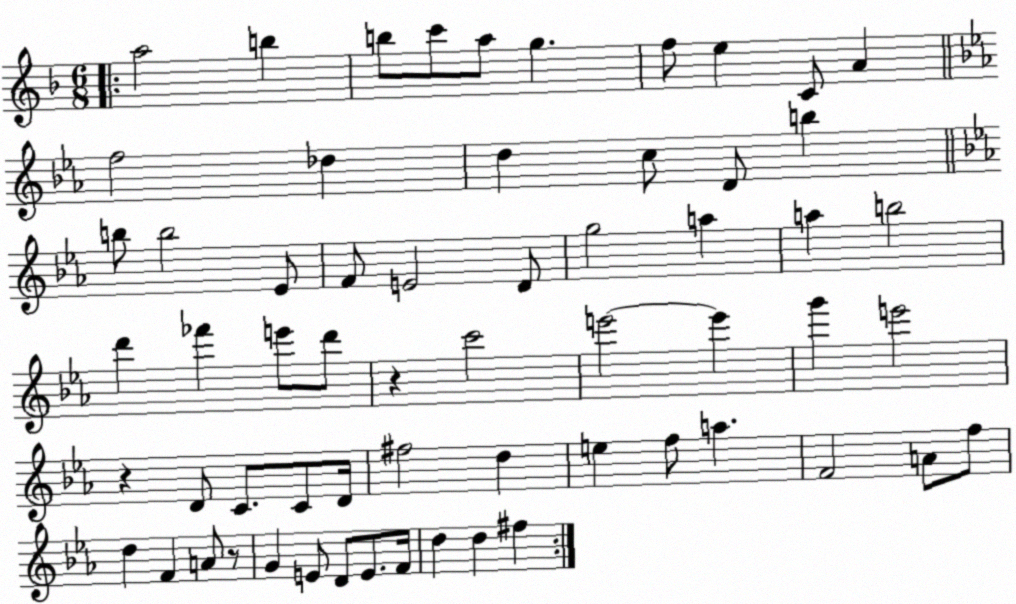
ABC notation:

X:1
T:
M:6/8
L:1/8
K:F
|: a4 =b2 | =b c' a g3 | f e2 C A2 ||
K:Cm
f4 _d2 | d2 c D =b2 ||
K:Cm
=b =b4 E | F =E4 D | g4 =a2 | =a2 =b4 |
d'2 _f'2 =e' d' | z2 c'4 | =e'4- =e'2 | g'2 =e'4 |
z2 D C3/2 C D/2 | ^f4 d2 | =e2 f =a3 | F4 =A f |
d2 F2 =A z | G2 =E D =E3/2 F/2 | d2 d2 ^f2 :|